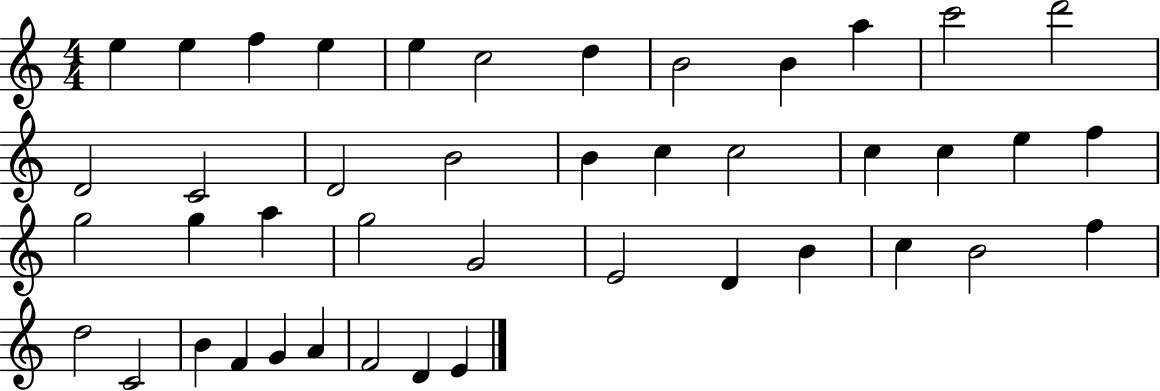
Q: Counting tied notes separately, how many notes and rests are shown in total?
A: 43